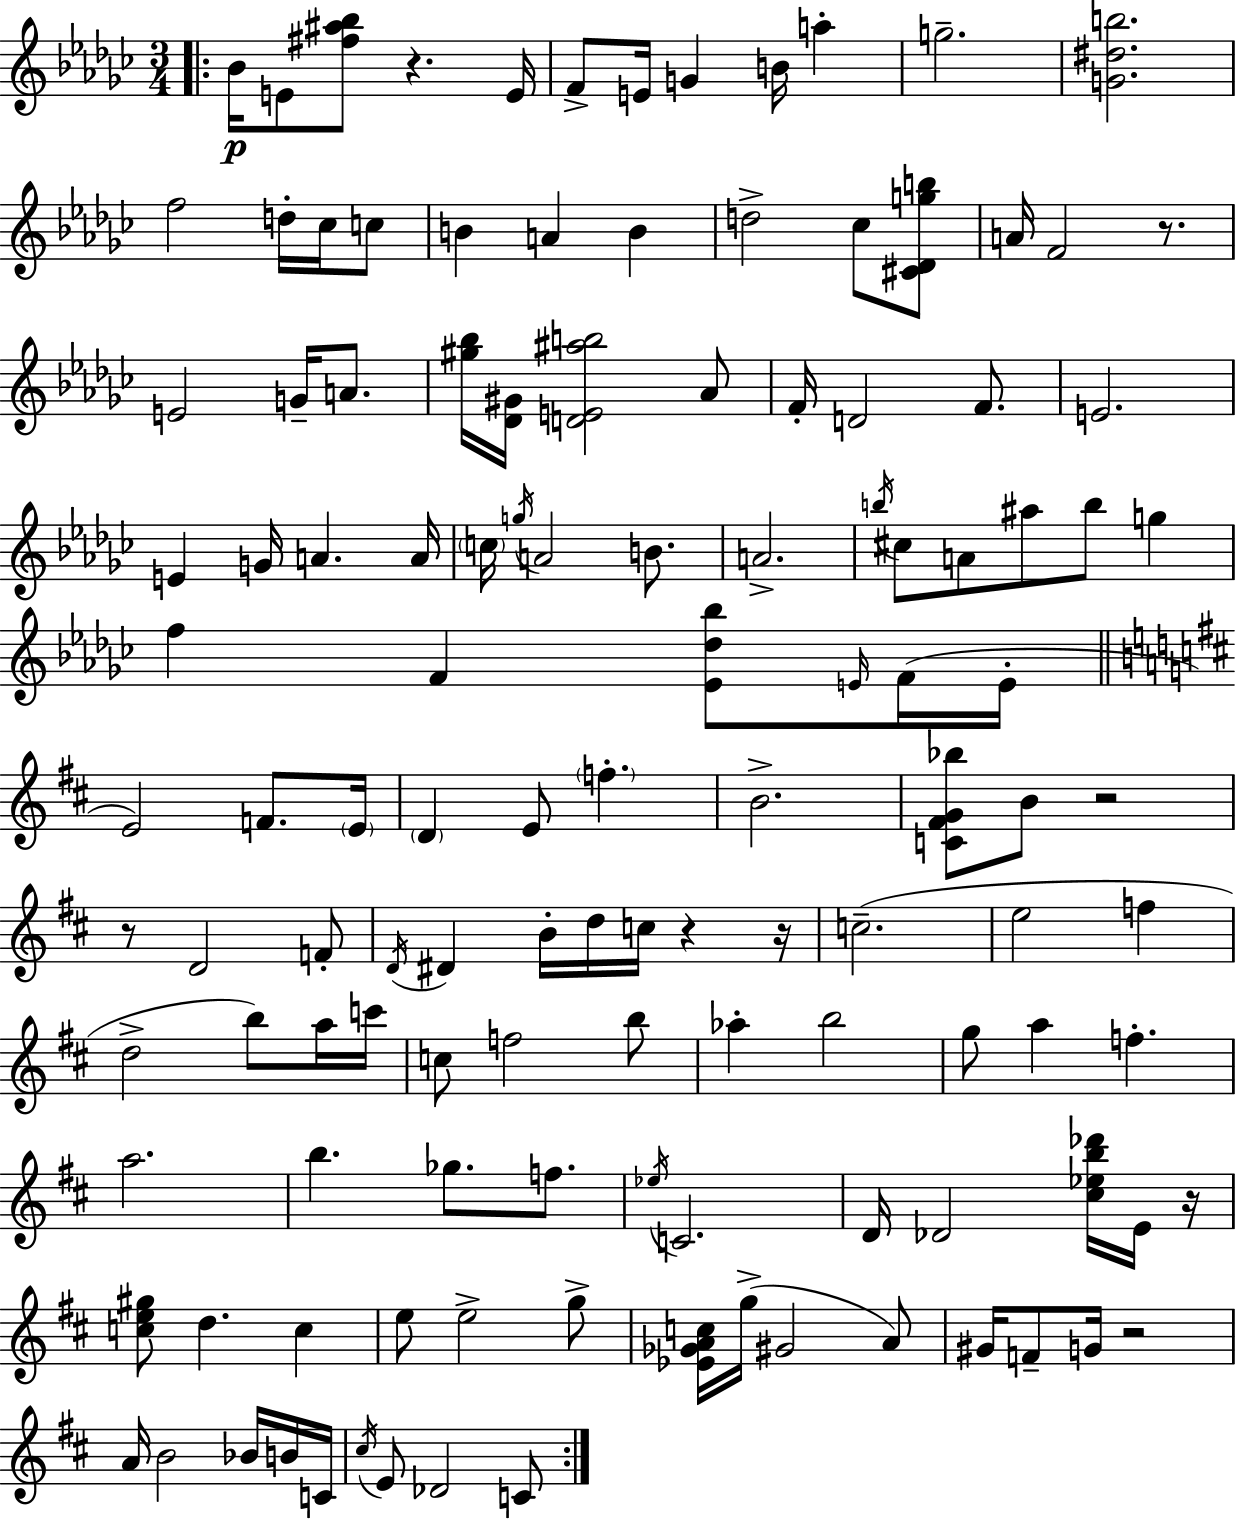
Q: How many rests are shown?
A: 8